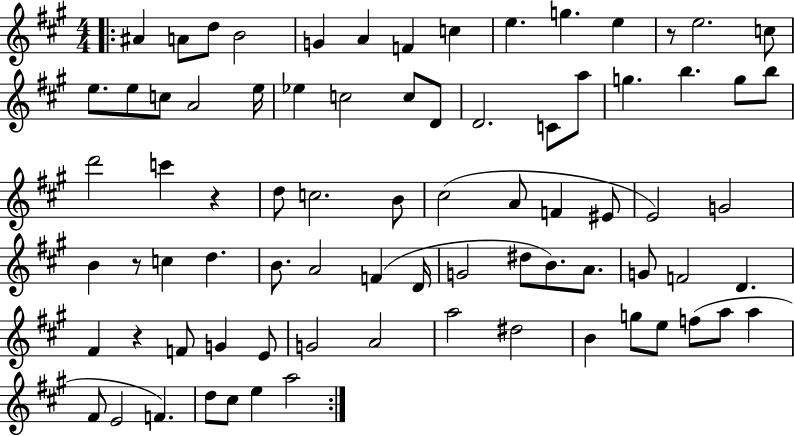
X:1
T:
M:4/4
L:1/8
K:A
|: ^A2 =A d B4 | =G2 A2 =F2 =c2 | e3 =g3 e2 | z e6 =c |
e3/2 e =c A4 e/2 | _e2 =c4 =c D | D6 =C a | =g3 b3 =g b |
d'4 =c'2 z2 | d =c6 B | (c4 A =F2 ^E | E4) =G4 |
B2 z =c2 d3 | B3/2 A4 (=F2 D/2 | =G4 ^d B3/2) A3/2 | =G =F4 D3 |
F2 z2 =F =G2 E | =G4 A4 | a4 ^d4 | B2 =g e (=f a a2 |
F E4 =F3) | d c e2 a4 :|